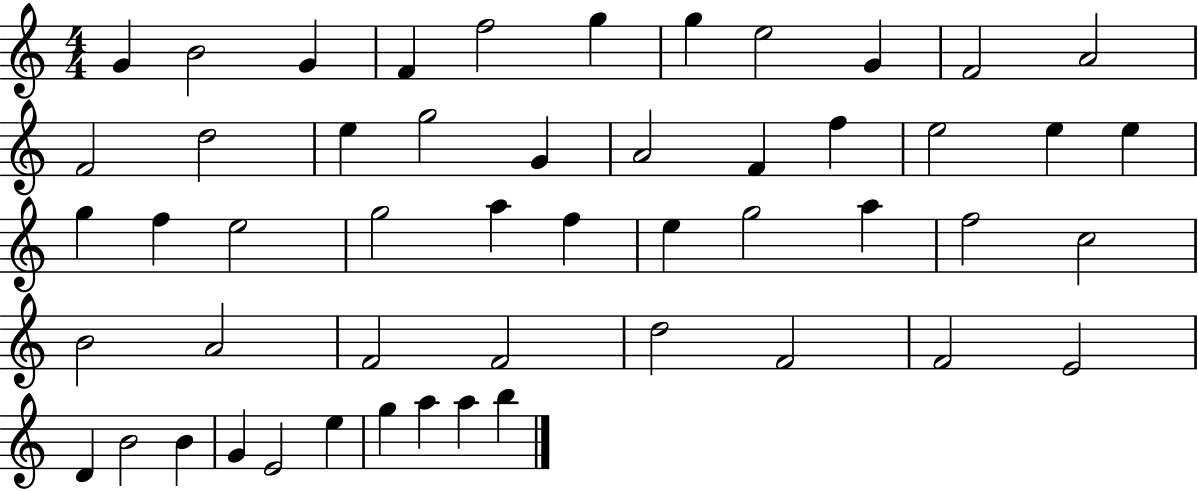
G4/q B4/h G4/q F4/q F5/h G5/q G5/q E5/h G4/q F4/h A4/h F4/h D5/h E5/q G5/h G4/q A4/h F4/q F5/q E5/h E5/q E5/q G5/q F5/q E5/h G5/h A5/q F5/q E5/q G5/h A5/q F5/h C5/h B4/h A4/h F4/h F4/h D5/h F4/h F4/h E4/h D4/q B4/h B4/q G4/q E4/h E5/q G5/q A5/q A5/q B5/q